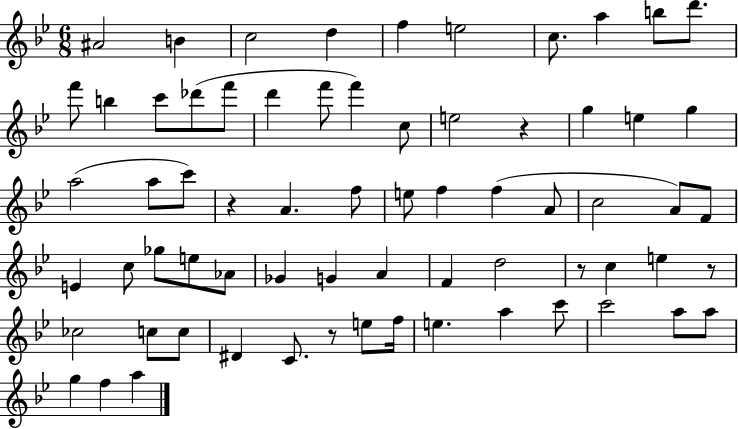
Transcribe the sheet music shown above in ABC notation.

X:1
T:
M:6/8
L:1/8
K:Bb
^A4 =B2 | c4 d2 | f2 =e4 | c3/2 a2 =b d'3/2 |
f' =b2 c' (_d' f' | d'2 f' f'2) c | =e4 z2 | g2 =e2 g2 |
(a4 a c') | z2 A3 f | =e f2 (f2 A | c4 A) F |
=E2 c _g =e _A | _G2 =G2 A2 | F2 d4 | z c2 =e2 z |
_c4 =c =c | ^D2 C3/2 z =e f/2 | =e3 a2 c' | c'4 a a |
g2 f2 a2 |]